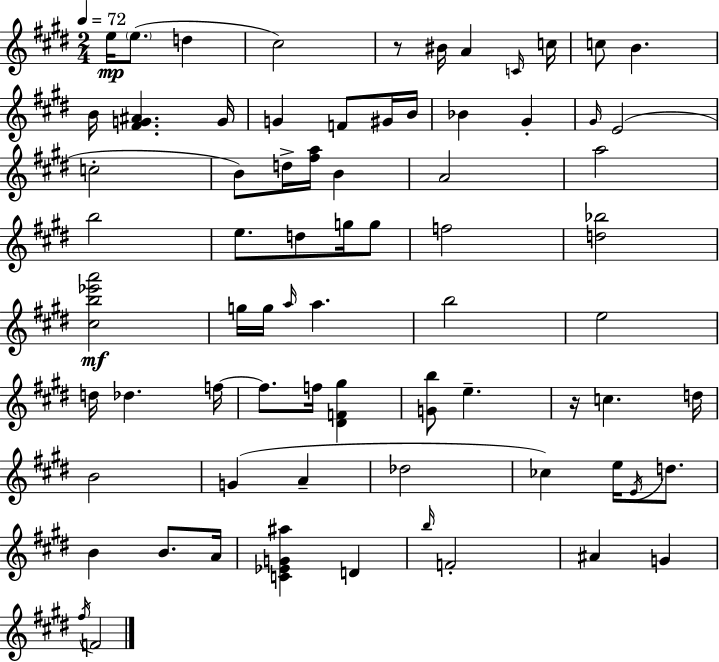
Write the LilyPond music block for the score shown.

{
  \clef treble
  \numericTimeSignature
  \time 2/4
  \key e \major
  \tempo 4 = 72
  e''16\mp \parenthesize e''8.( d''4 | cis''2) | r8 bis'16 a'4 \grace { c'16 } c''16 | c''8 b'4. | \break b'16 <fis' g' ais'>4. g'16 | g'4 f'8 gis'16 b'16 | bes'4 gis'4-. | \grace { gis'16 } e'2( | \break c''2-. | b'8) d''16-> <fis'' a''>16 b'4 | a'2 | a''2 | \break b''2 | e''8. d''8 g''16 g''8 | f''2 | <d'' bes''>2 | \break <cis'' b'' ees''' a'''>2\mf | g''16 g''16 \grace { a''16 } a''4. | b''2 | e''2 | \break d''16 des''4. f''16~ | f''8. f''16 <dis' f' gis''>4 | <g' b''>8 e''4.-- | r16 c''4. d''16 | \break b'2 | g'4( a'4-- | des''2 | ces''4) e''16 \acciaccatura { e'16 } d''8. | \break b'4 b'8. a'16 | <c' ees' g' ais''>4 d'4 | \grace { b''16 } f'2-. | ais'4 g'4 | \break \acciaccatura { fis''16 } f'2 | \bar "|."
}